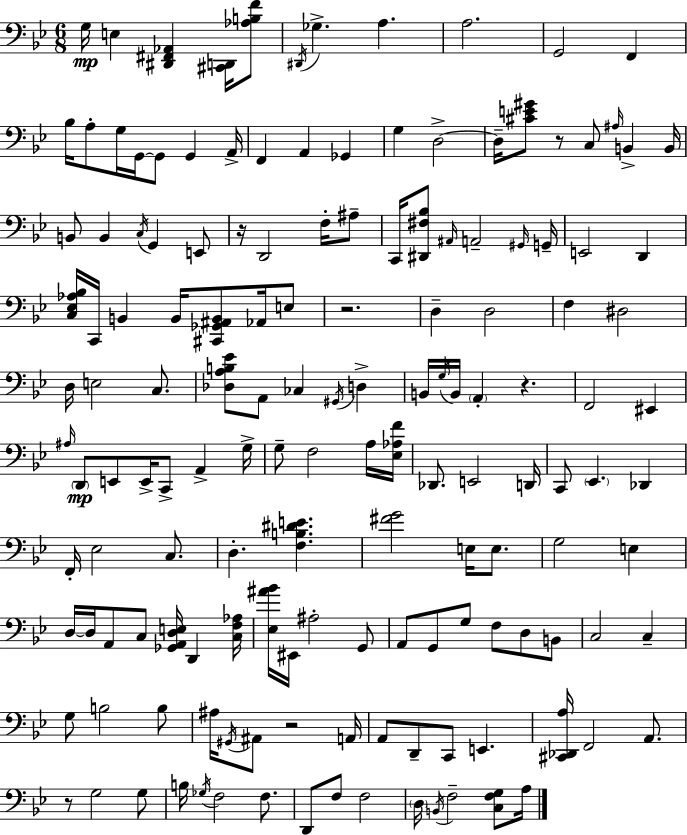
G3/s E3/q [D#2,F#2,Ab2]/q [C#2,D2]/s [Ab3,B3,F4]/e {D#2/s} Gb3/q. A3/q. A3/h. G2/h F2/q Bb3/s A3/e G3/s G2/s G2/e G2/q A2/s F2/q A2/q Gb2/q G3/q D3/h D3/s [C#4,E4,G#4]/e R/e C3/e {A#3/s} B2/q B2/s B2/e B2/q {C3/s} G2/q E2/e R/s D2/h F3/s A#3/e C2/s [D#2,F#3,Bb3]/e {A#2/s} A2/h {G#2/s} G2/s E2/h D2/q [C3,Eb3,Ab3,Bb3]/s C2/s B2/q B2/s [C#2,Gb2,A#2,B2]/e Ab2/s E3/e R/h. D3/q D3/h F3/q D#3/h D3/s E3/h C3/e. [Db3,A3,B3,Eb4]/e A2/e Cb3/q {G#2/s} D3/q B2/s {G3/s} B2/s A2/q R/q. F2/h E#2/q {A#3/s} D2/e E2/e E2/s C2/e A2/q G3/s G3/e F3/h A3/s [Eb3,Ab3,F4]/s Db2/e. E2/h D2/s C2/e Eb2/q. Db2/q F2/s Eb3/h C3/e. D3/q. [F3,B3,D#4,E4]/q. [F#4,G4]/h E3/s E3/e. G3/h E3/q D3/s D3/s A2/e C3/e [Gb2,A2,D3,E3]/s D2/q [C3,F3,Ab3]/s [Eb3,A#4,Bb4]/s E#2/s A#3/h G2/e A2/e G2/e G3/e F3/e D3/e B2/e C3/h C3/q G3/e B3/h B3/e A#3/s {G#2/s} A#2/e R/h A2/s A2/e D2/e C2/e E2/q. [C#2,Db2,A3]/s F2/h A2/e. R/e G3/h G3/e B3/s {Gb3/s} F3/h F3/e. D2/e F3/e F3/h D3/s {B2/s} F3/h [C3,F3,G3]/e A3/s